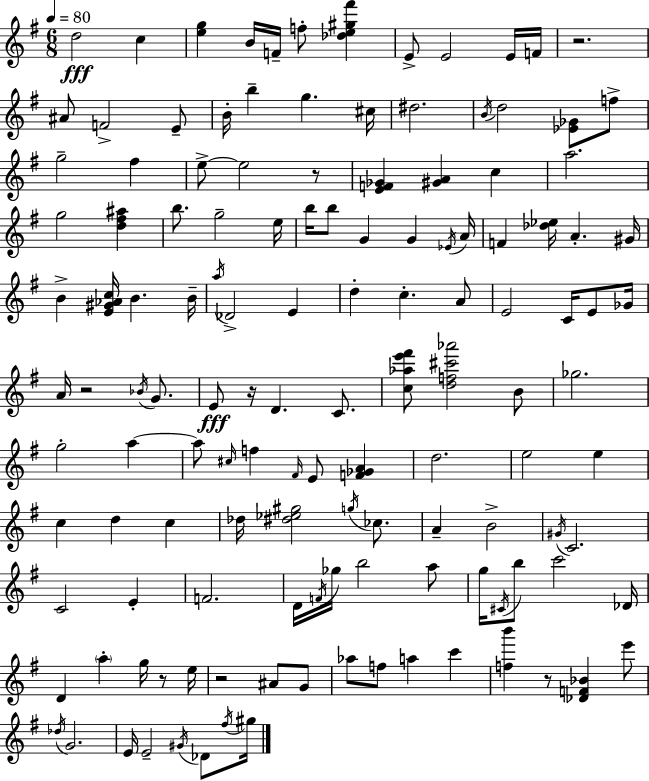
{
  \clef treble
  \numericTimeSignature
  \time 6/8
  \key e \minor
  \tempo 4 = 80
  d''2\fff c''4 | <e'' g''>4 b'16 f'16-- f''8-. <des'' e'' gis'' fis'''>4 | e'8-> e'2 e'16 f'16 | r2. | \break ais'8 f'2-> e'8-- | b'16-. b''4-- g''4. cis''16 | dis''2. | \acciaccatura { b'16 } d''2 <ees' ges'>8 f''8-> | \break g''2-- fis''4 | e''8->~ e''2 r8 | <e' f' ges'>4 <gis' a'>4 c''4 | a''2. | \break g''2 <d'' fis'' ais''>4 | b''8. g''2-- e''16 | b''16 b''8 g'4 g'4 \acciaccatura { ees'16 } a'16 | f'4 <des'' ees''>16 a'4.-. gis'16 | \break b'4-> <e' gis' aes' c''>16 b'4. b'16-- | \acciaccatura { a''16 } des'2-> e'4 | d''4-. c''4.-. a'8 | e'2 c'16 e'8 ges'16 | \break a'16 r2 \acciaccatura { bes'16 } g'8. | e'8\fff r16 d'4. c'8. | <c'' aes'' e''' fis'''>8 <d'' f'' cis''' aes'''>2 b'8 | ges''2. | \break g''2-. a''4~ | a''8 \grace { cis''16 } f''4 \grace { fis'16 } e'8 <f' ges' a'>4 | d''2. | e''2 e''4 | \break c''4 d''4 c''4 | des''16 <dis'' ees'' gis''>2 \acciaccatura { g''16 } ces''8. | a'4-- b'2-> | \acciaccatura { gis'16 } c'2. | \break c'2 e'4-. | f'2. | d'16 \acciaccatura { f'16 } ges''16 b''2 a''8 | g''16 \acciaccatura { cis'16 } b''8 c'''2 des'16 | \break d'4 \parenthesize a''4-. g''16 r8 e''16 | r2 ais'8 g'8 | aes''8 f''8 a''4 c'''4 | <f'' b'''>4 r8 <des' f' bes'>4 e'''8 | \break \acciaccatura { des''16 } g'2. | e'16 e'2-- \acciaccatura { gis'16 } des'8 \acciaccatura { fis''16 } gis''16 | \bar "|."
}